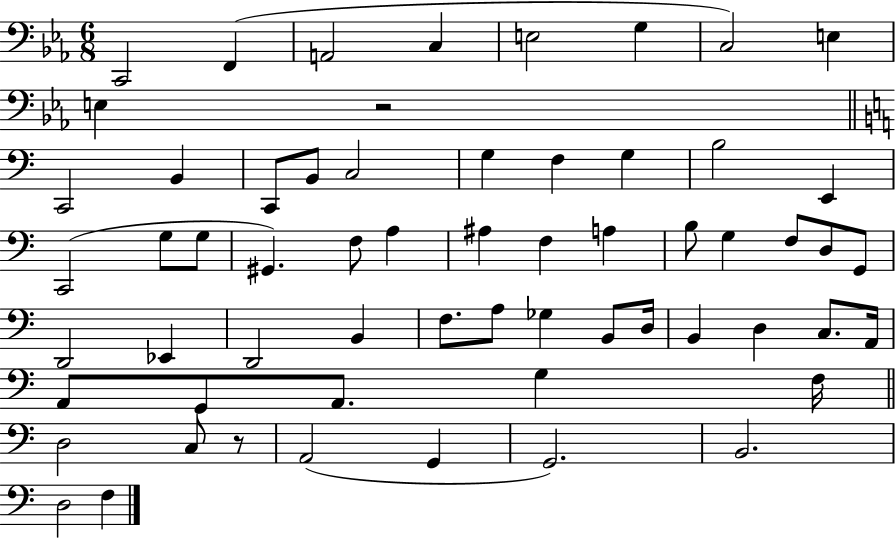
X:1
T:
M:6/8
L:1/8
K:Eb clef=bass
C,,4 (F,,2 | =A,,4 C,2 | =E,4 G,2 | C,4) =E,2 |
=E,2 z4 ||
K:C clef=bass
C,,4 B,,2 | C,, B,, C,4 | G,2 F,2 G,2 | B,4 E,,2 |
(C,,4 G, G, | ^G,,3) F, A,2 | ^A,2 F,2 =A,2 | B, G,2 F, D, G,, |
D,,4 _E,,2 | D,,4 B,,2 | F,3/2 A, _G,2 B,, D,/2 | B,,2 D,2 C,3/2 A,,/2 |
A,, G,, A,,3/2 G,2 F,/2 ||
K:C clef=bass
D,4 C, z | (A,,4 G,,2 | G,,6) | B,,6 |
D,4 F,2 |]